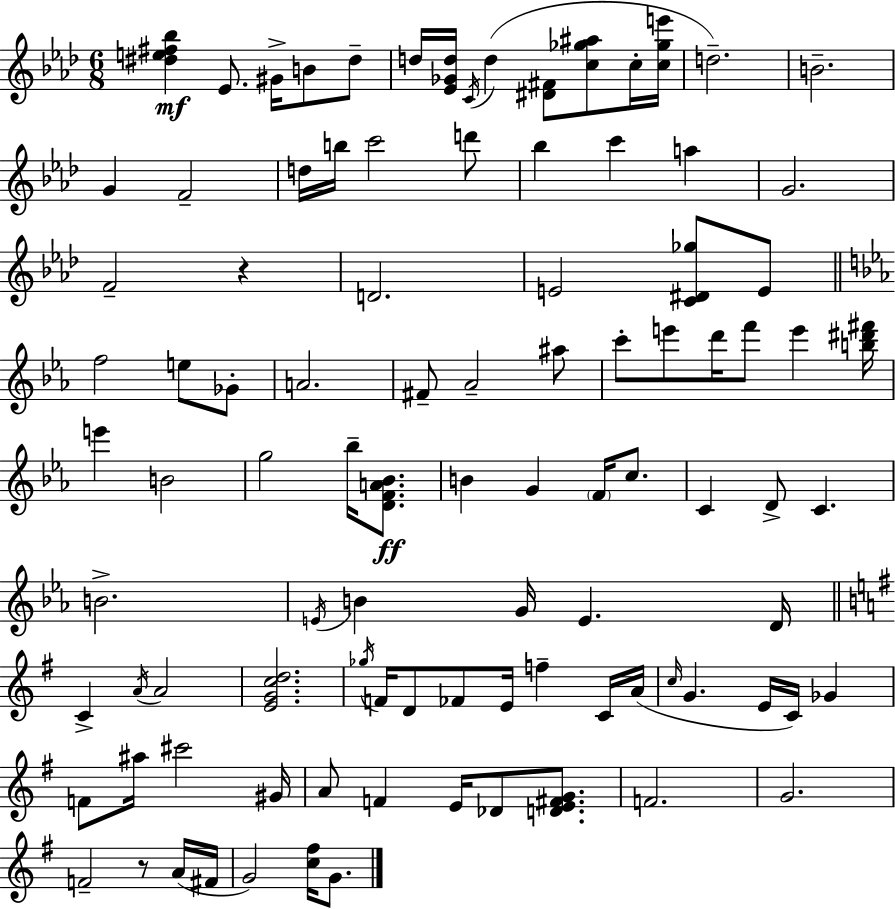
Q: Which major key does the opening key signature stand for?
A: Ab major